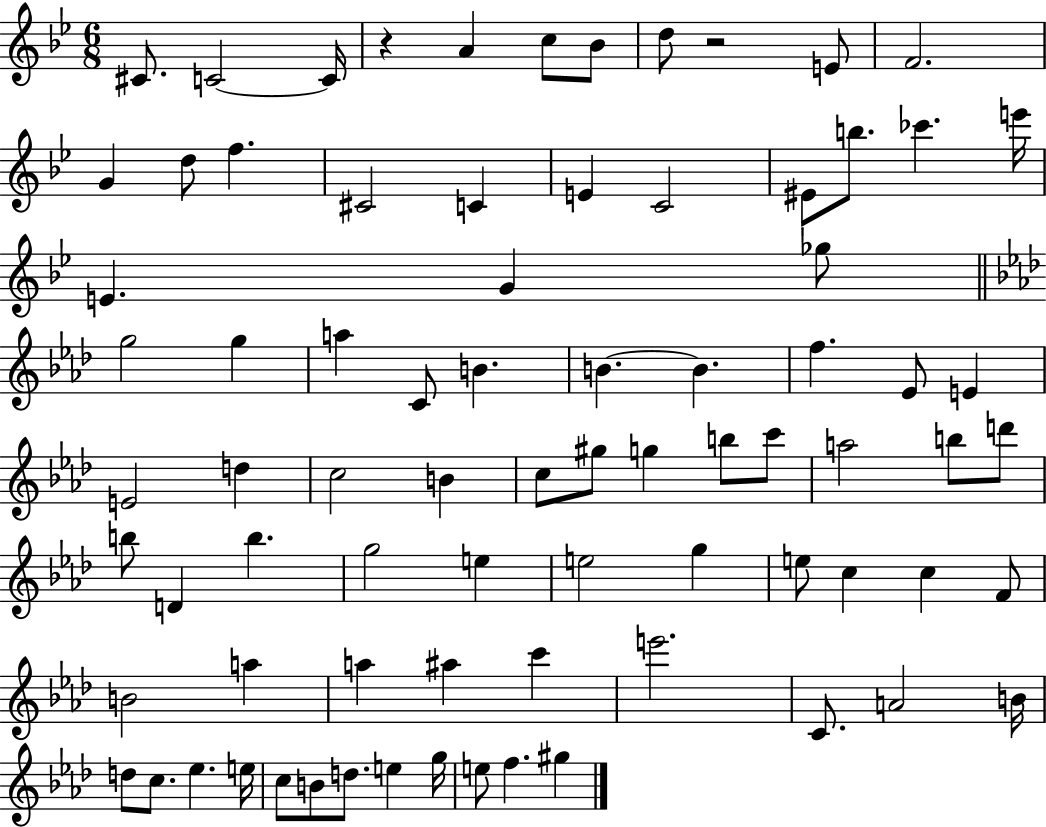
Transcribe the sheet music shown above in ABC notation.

X:1
T:
M:6/8
L:1/8
K:Bb
^C3/2 =C4- =C/2 | z2 A2 c B | d z4 =E | F6 |
G2 d f3 | ^C4 =C2 | =E2 C4 | ^E =b3/2 _c'3 =e'/2 |
=E3 G2 _g ||
K:Ab
g4 g2 | =a2 C =B3 | =B3- =B3 | f3 E =E2 |
=E4 =d2 | c4 =B2 | c ^g =g2 =b c' | =a4 =b =d' |
=b =D2 =b3 | g4 =e2 | =e4 g2 | =e c2 c2 F |
=B4 =a2 | =a2 ^a2 c'2 | =e'6 | C3/2 =A4 =B/2 |
=d c3/2 e3 =e/2 | c =B =d3/2 =e2 g/2 | =e f3 ^g2 |]